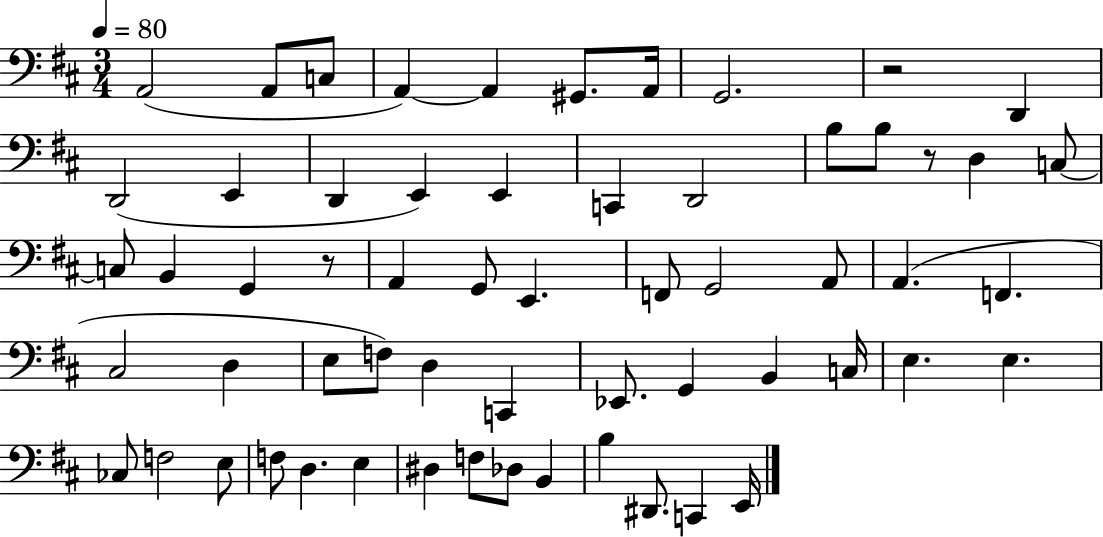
A2/h A2/e C3/e A2/q A2/q G#2/e. A2/s G2/h. R/h D2/q D2/h E2/q D2/q E2/q E2/q C2/q D2/h B3/e B3/e R/e D3/q C3/e C3/e B2/q G2/q R/e A2/q G2/e E2/q. F2/e G2/h A2/e A2/q. F2/q. C#3/h D3/q E3/e F3/e D3/q C2/q Eb2/e. G2/q B2/q C3/s E3/q. E3/q. Cb3/e F3/h E3/e F3/e D3/q. E3/q D#3/q F3/e Db3/e B2/q B3/q D#2/e. C2/q E2/s